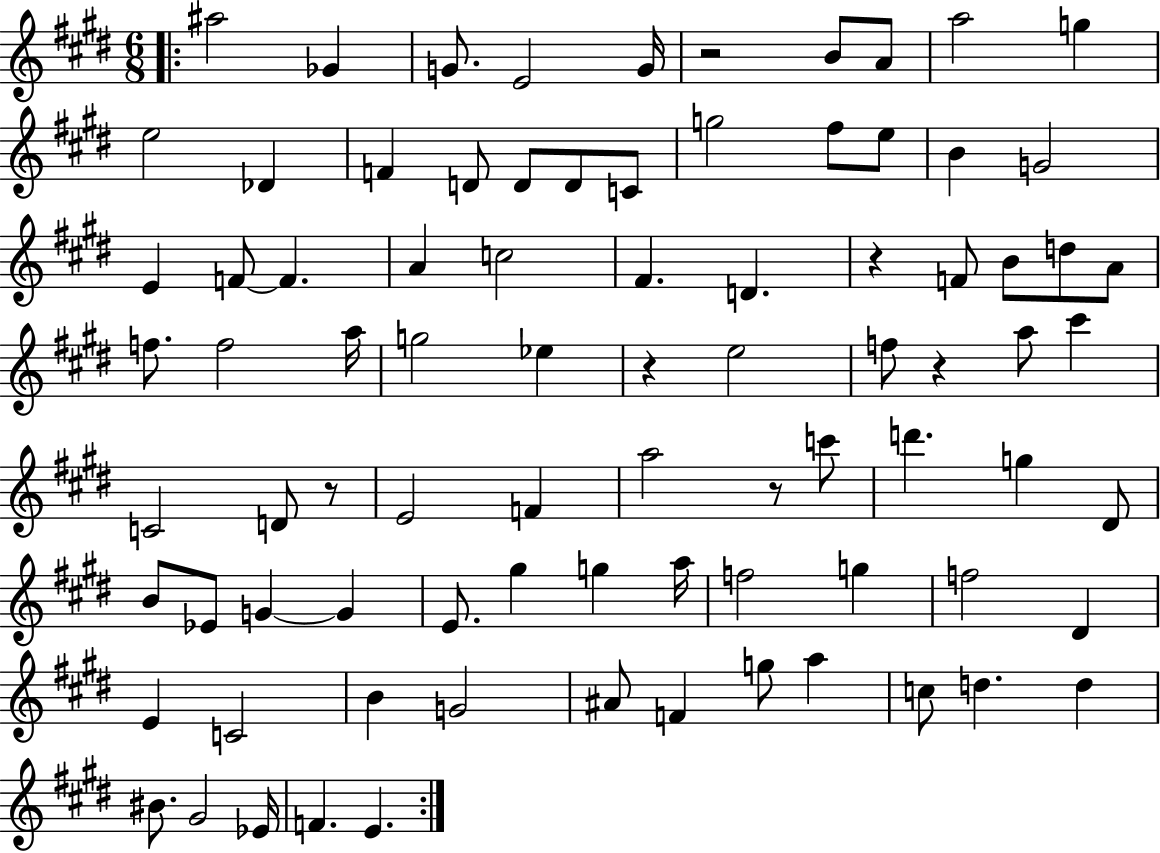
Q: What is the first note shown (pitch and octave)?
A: A#5